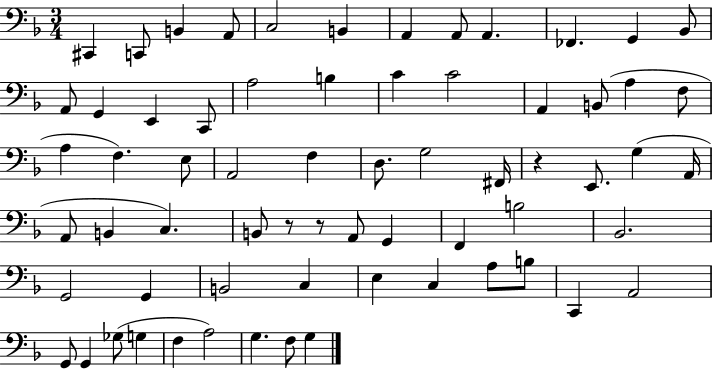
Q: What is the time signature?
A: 3/4